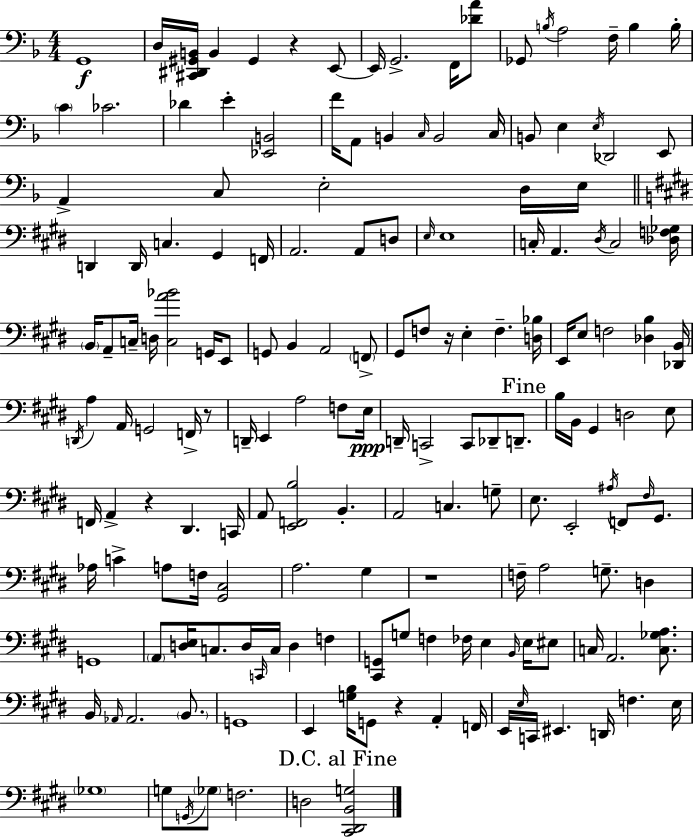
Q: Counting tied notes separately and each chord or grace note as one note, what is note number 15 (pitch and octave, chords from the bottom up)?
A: B3